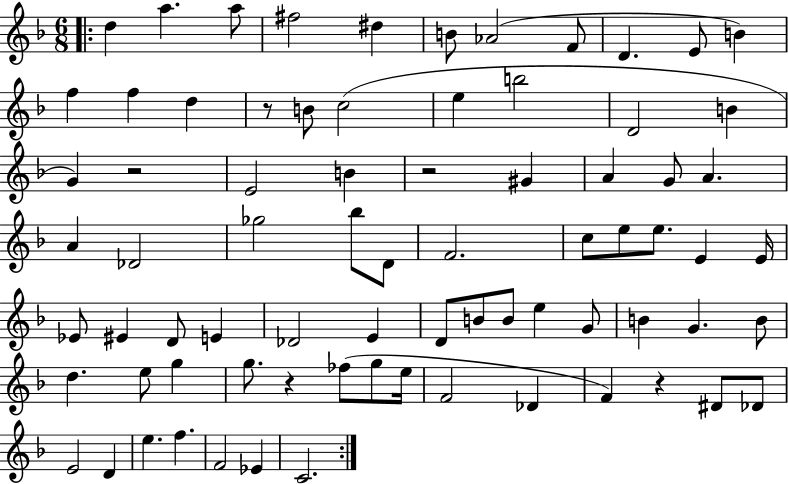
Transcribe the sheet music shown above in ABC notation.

X:1
T:
M:6/8
L:1/8
K:F
|: d2 a3 a | ^f4 ^d2 | =B (_A4 F | D3 E =B2) |
f2 f2 d2 | z =B (c4 | e2 =b4 | D4 =B2 |
G2) z4 | E4 =B2 | z4 ^G2 | A2 G A3 |
A2 _D4 | _g4 b D | F6 | c e e3/2 E2 E/2 |
_E ^E2 D =E2 | _D4 E2 | D =B =B e2 G | =B2 G3 =B |
d3 e g2 | g3/2 z2 (_f g e/2 | F4 _D2 | F2) z2 ^D _D |
E4 D2 | e3 f3 | F4 _E2 | C6 :|